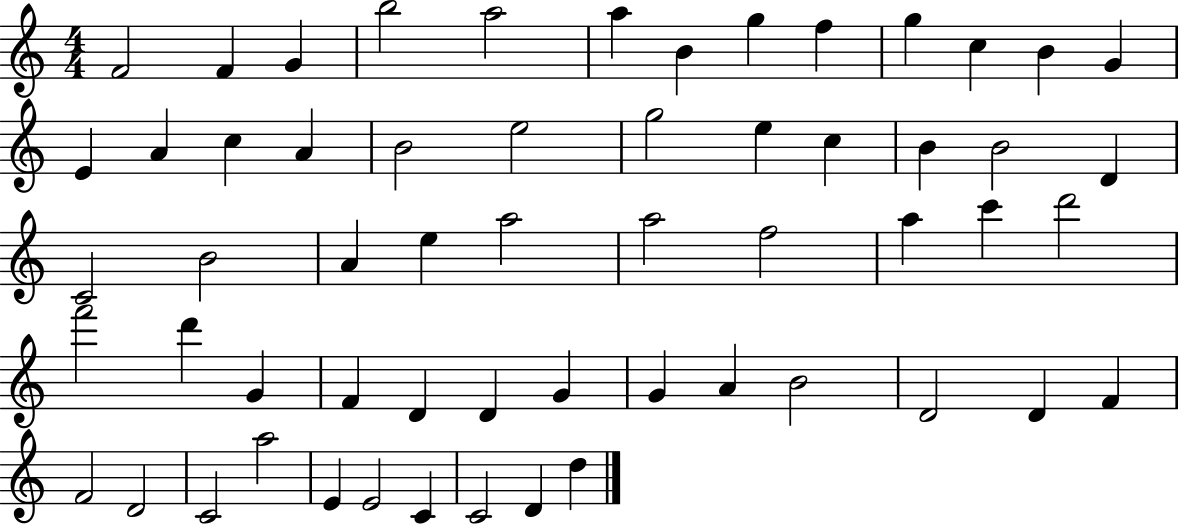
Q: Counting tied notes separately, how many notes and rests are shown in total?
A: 58